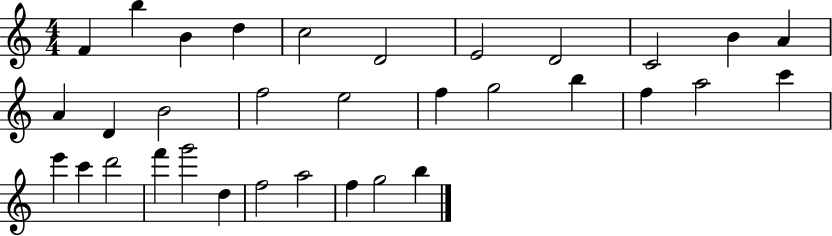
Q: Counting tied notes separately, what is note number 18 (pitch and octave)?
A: G5